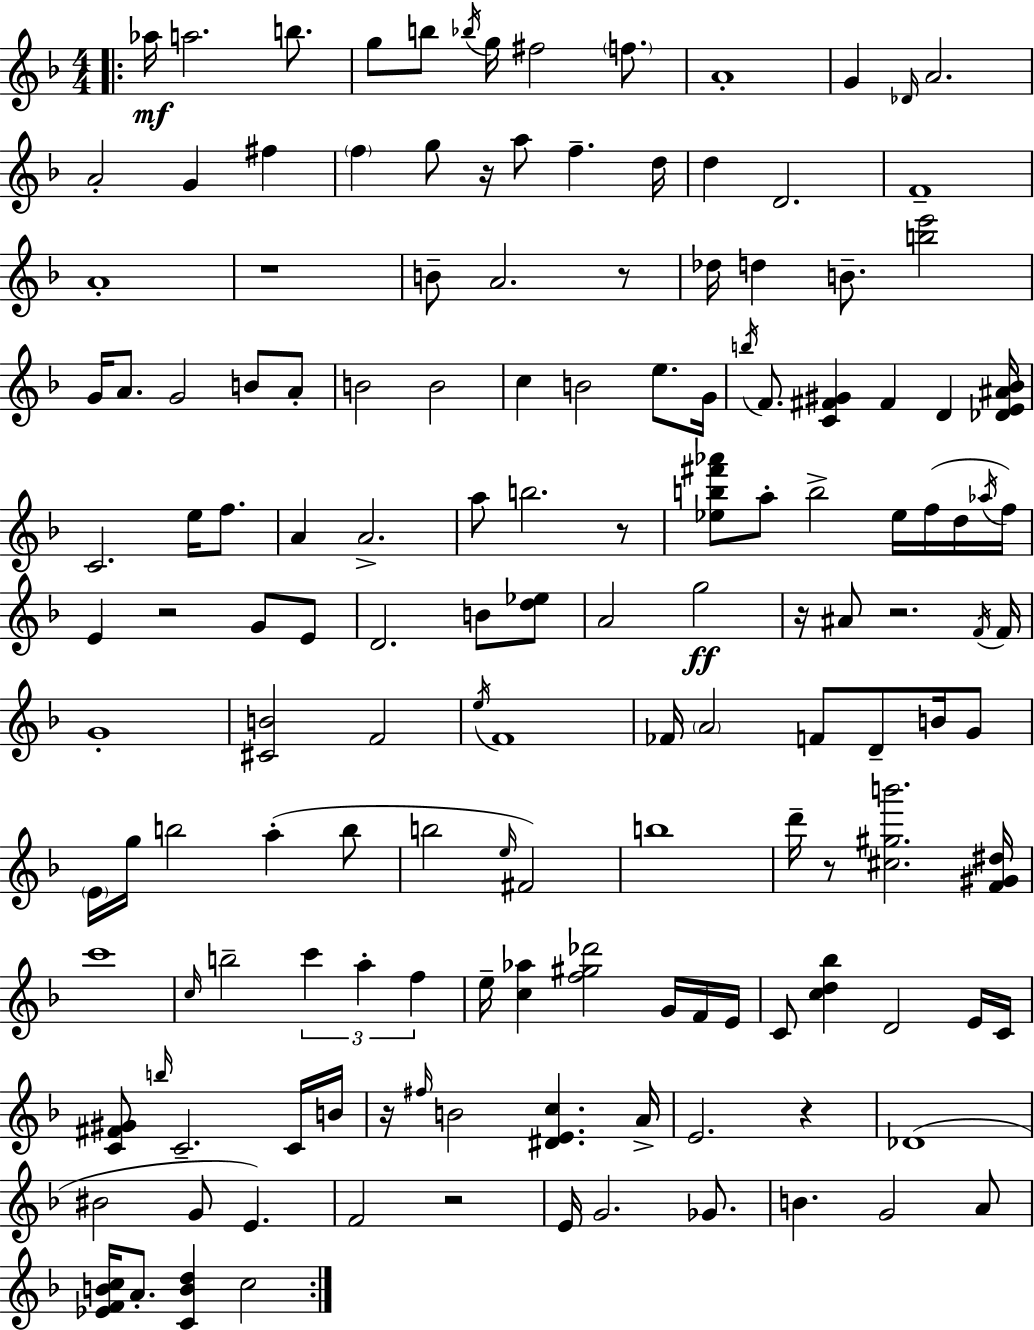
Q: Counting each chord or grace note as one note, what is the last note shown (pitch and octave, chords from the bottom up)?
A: C5